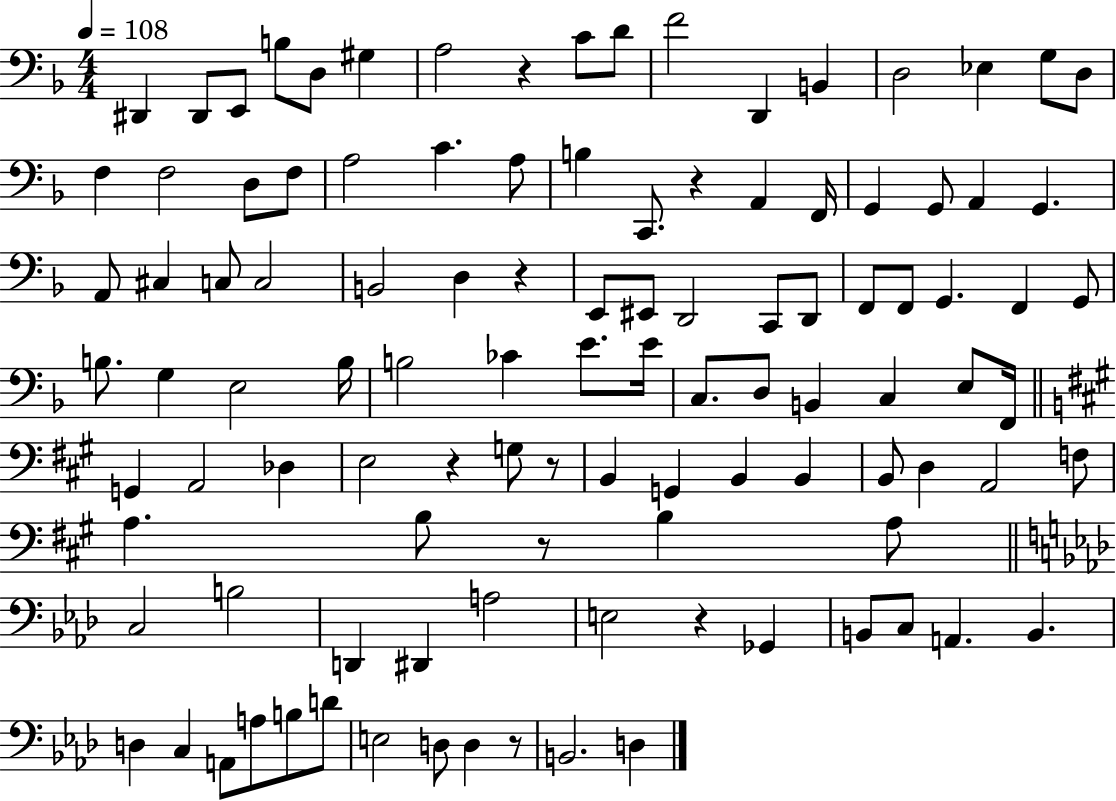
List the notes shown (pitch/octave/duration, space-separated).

D#2/q D#2/e E2/e B3/e D3/e G#3/q A3/h R/q C4/e D4/e F4/h D2/q B2/q D3/h Eb3/q G3/e D3/e F3/q F3/h D3/e F3/e A3/h C4/q. A3/e B3/q C2/e. R/q A2/q F2/s G2/q G2/e A2/q G2/q. A2/e C#3/q C3/e C3/h B2/h D3/q R/q E2/e E#2/e D2/h C2/e D2/e F2/e F2/e G2/q. F2/q G2/e B3/e. G3/q E3/h B3/s B3/h Cb4/q E4/e. E4/s C3/e. D3/e B2/q C3/q E3/e F2/s G2/q A2/h Db3/q E3/h R/q G3/e R/e B2/q G2/q B2/q B2/q B2/e D3/q A2/h F3/e A3/q. B3/e R/e B3/q A3/e C3/h B3/h D2/q D#2/q A3/h E3/h R/q Gb2/q B2/e C3/e A2/q. B2/q. D3/q C3/q A2/e A3/e B3/e D4/e E3/h D3/e D3/q R/e B2/h. D3/q